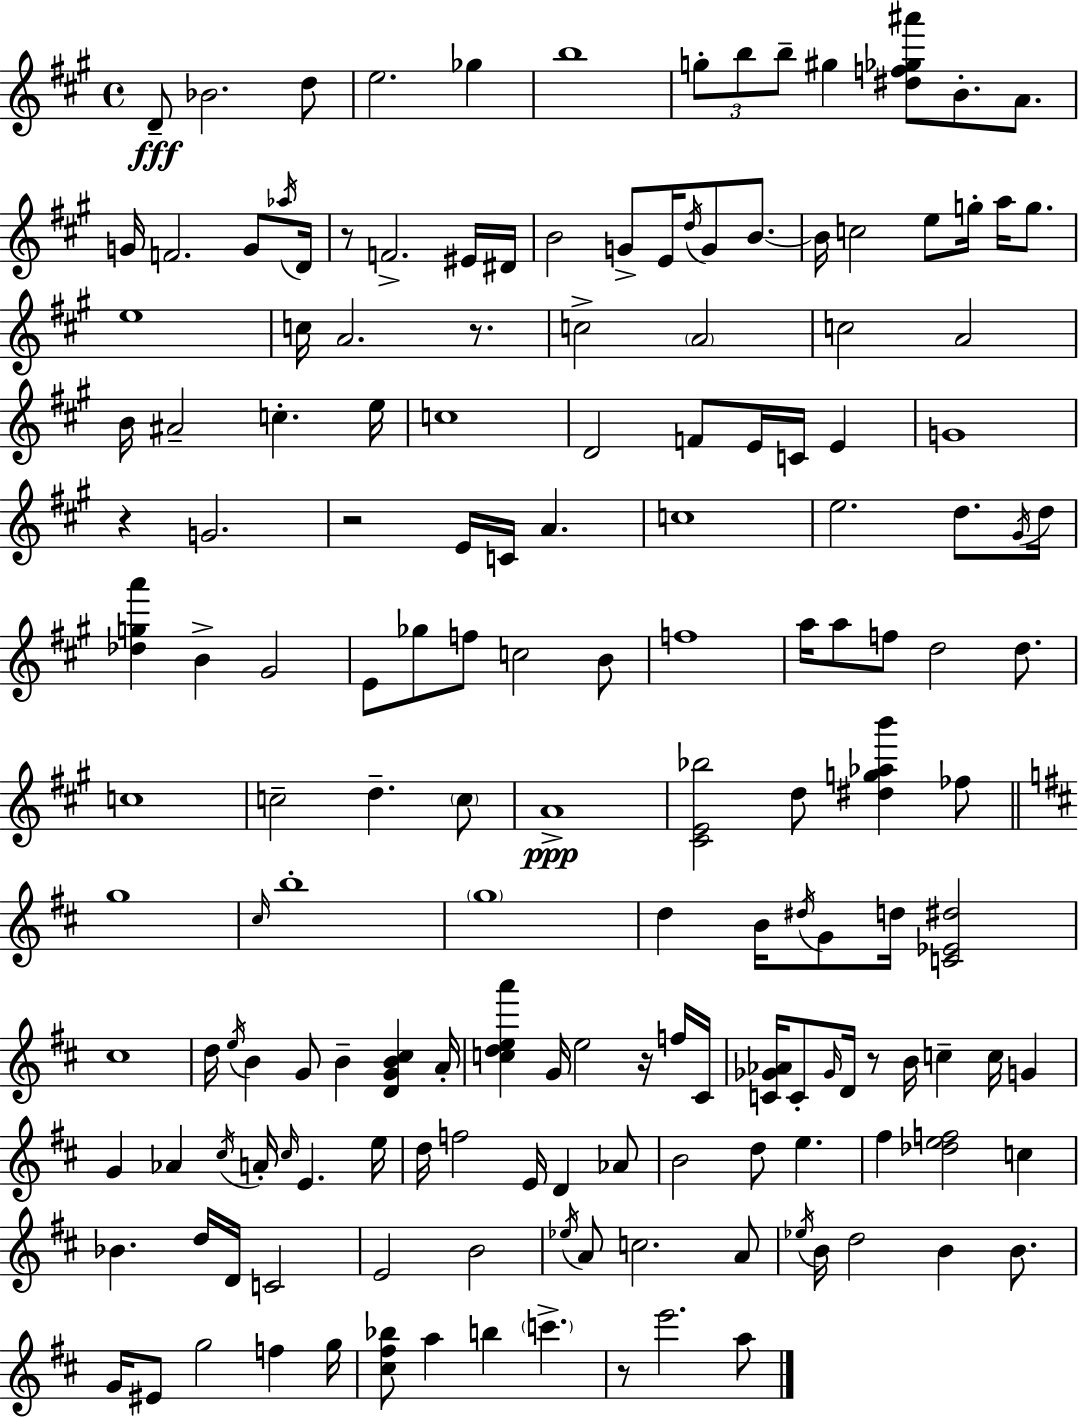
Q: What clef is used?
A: treble